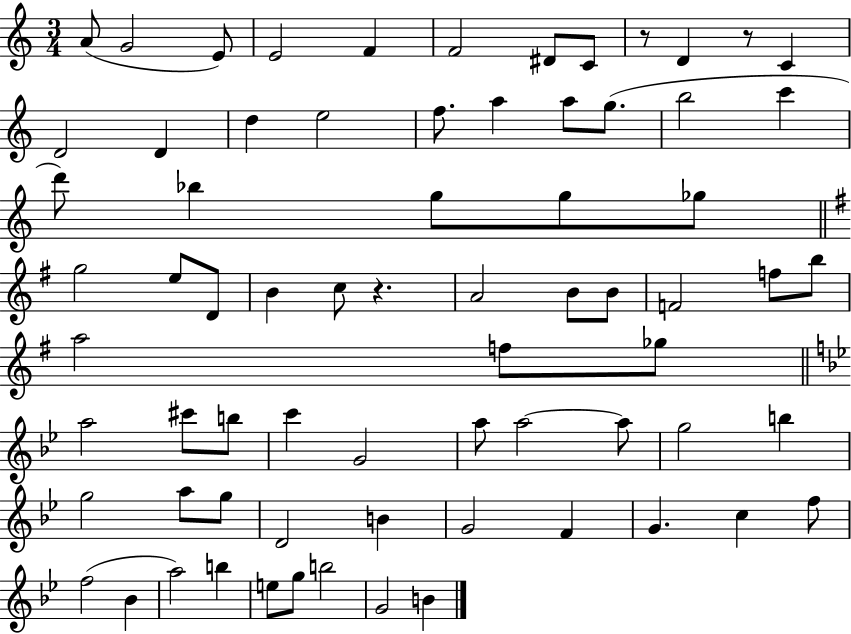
A4/e G4/h E4/e E4/h F4/q F4/h D#4/e C4/e R/e D4/q R/e C4/q D4/h D4/q D5/q E5/h F5/e. A5/q A5/e G5/e. B5/h C6/q D6/e Bb5/q G5/e G5/e Gb5/e G5/h E5/e D4/e B4/q C5/e R/q. A4/h B4/e B4/e F4/h F5/e B5/e A5/h F5/e Gb5/e A5/h C#6/e B5/e C6/q G4/h A5/e A5/h A5/e G5/h B5/q G5/h A5/e G5/e D4/h B4/q G4/h F4/q G4/q. C5/q F5/e F5/h Bb4/q A5/h B5/q E5/e G5/e B5/h G4/h B4/q